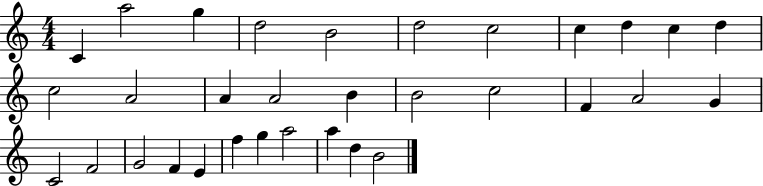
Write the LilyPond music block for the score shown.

{
  \clef treble
  \numericTimeSignature
  \time 4/4
  \key c \major
  c'4 a''2 g''4 | d''2 b'2 | d''2 c''2 | c''4 d''4 c''4 d''4 | \break c''2 a'2 | a'4 a'2 b'4 | b'2 c''2 | f'4 a'2 g'4 | \break c'2 f'2 | g'2 f'4 e'4 | f''4 g''4 a''2 | a''4 d''4 b'2 | \break \bar "|."
}